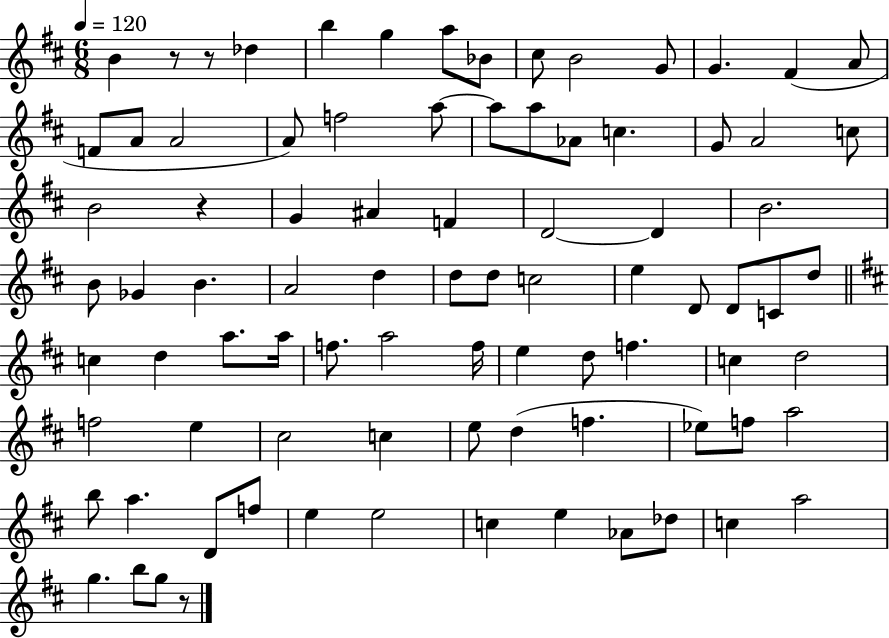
{
  \clef treble
  \numericTimeSignature
  \time 6/8
  \key d \major
  \tempo 4 = 120
  b'4 r8 r8 des''4 | b''4 g''4 a''8 bes'8 | cis''8 b'2 g'8 | g'4. fis'4( a'8 | \break f'8 a'8 a'2 | a'8) f''2 a''8~ | a''8 a''8 aes'8 c''4. | g'8 a'2 c''8 | \break b'2 r4 | g'4 ais'4 f'4 | d'2~ d'4 | b'2. | \break b'8 ges'4 b'4. | a'2 d''4 | d''8 d''8 c''2 | e''4 d'8 d'8 c'8 d''8 | \break \bar "||" \break \key d \major c''4 d''4 a''8. a''16 | f''8. a''2 f''16 | e''4 d''8 f''4. | c''4 d''2 | \break f''2 e''4 | cis''2 c''4 | e''8 d''4( f''4. | ees''8) f''8 a''2 | \break b''8 a''4. d'8 f''8 | e''4 e''2 | c''4 e''4 aes'8 des''8 | c''4 a''2 | \break g''4. b''8 g''8 r8 | \bar "|."
}